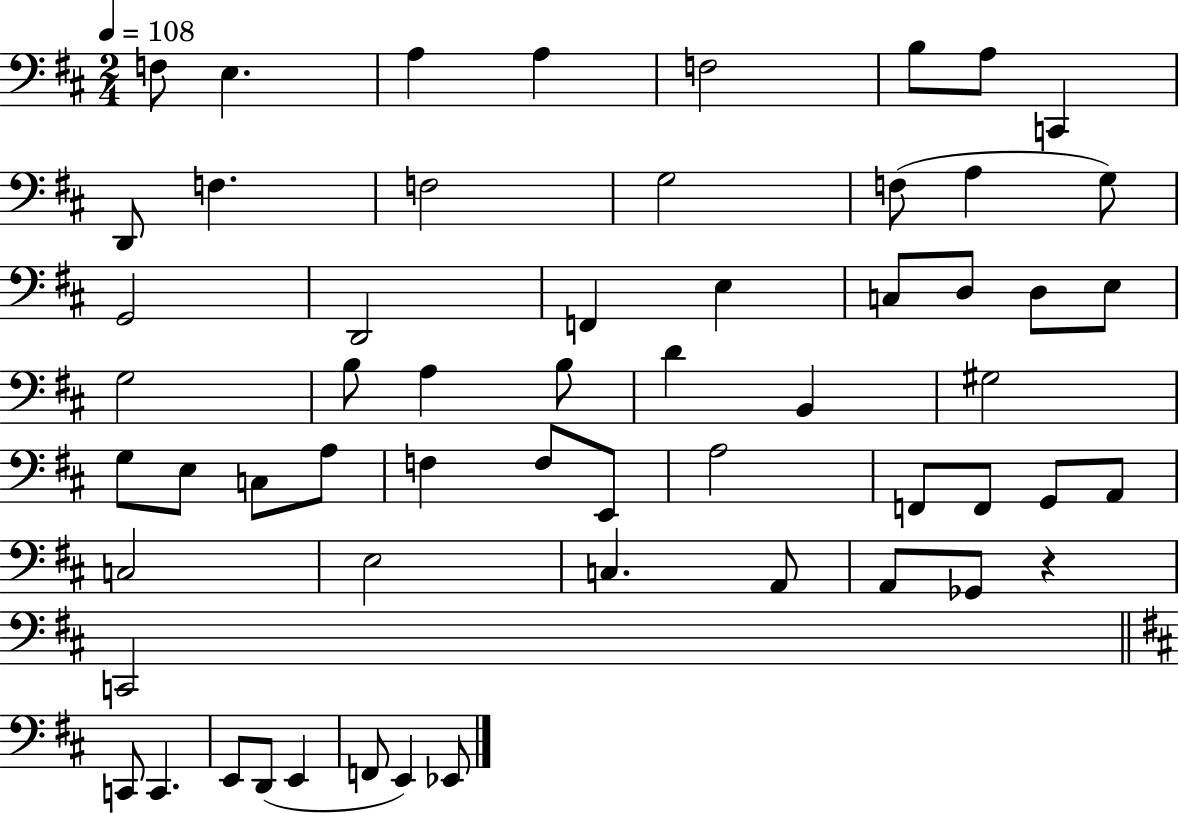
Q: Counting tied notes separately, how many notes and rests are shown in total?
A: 58